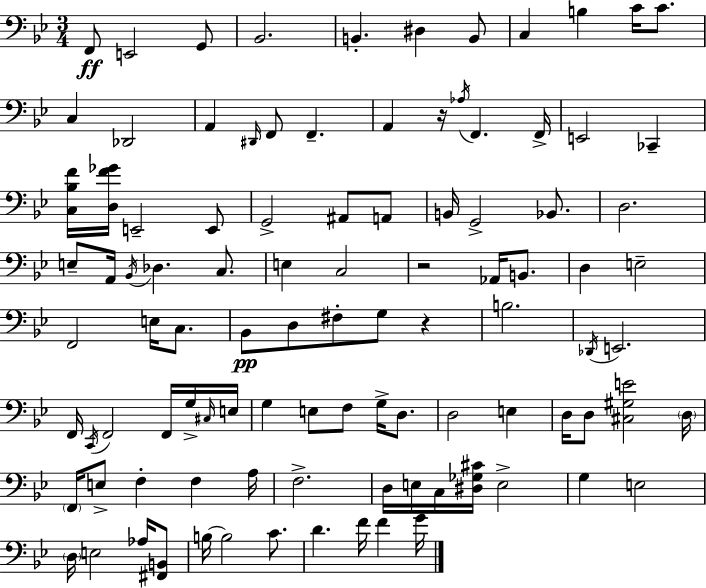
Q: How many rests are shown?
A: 3